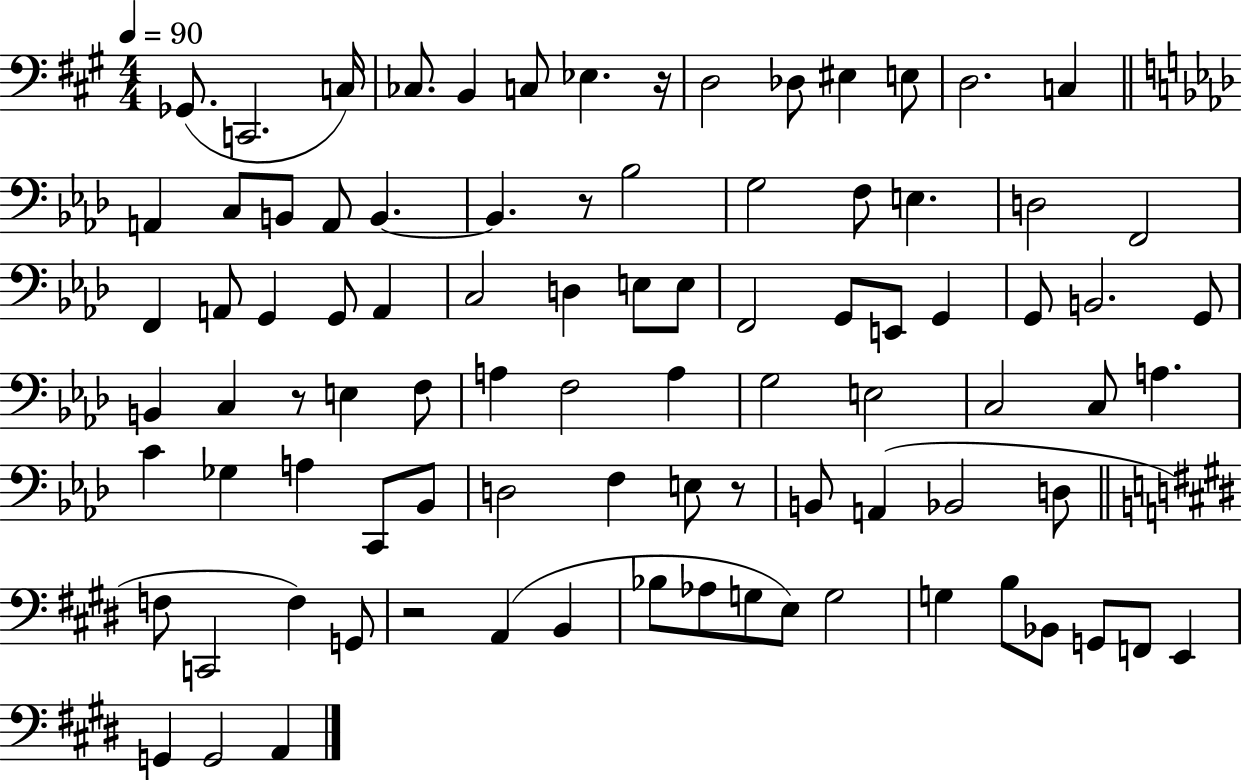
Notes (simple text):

Gb2/e. C2/h. C3/s Cb3/e. B2/q C3/e Eb3/q. R/s D3/h Db3/e E#3/q E3/e D3/h. C3/q A2/q C3/e B2/e A2/e B2/q. B2/q. R/e Bb3/h G3/h F3/e E3/q. D3/h F2/h F2/q A2/e G2/q G2/e A2/q C3/h D3/q E3/e E3/e F2/h G2/e E2/e G2/q G2/e B2/h. G2/e B2/q C3/q R/e E3/q F3/e A3/q F3/h A3/q G3/h E3/h C3/h C3/e A3/q. C4/q Gb3/q A3/q C2/e Bb2/e D3/h F3/q E3/e R/e B2/e A2/q Bb2/h D3/e F3/e C2/h F3/q G2/e R/h A2/q B2/q Bb3/e Ab3/e G3/e E3/e G3/h G3/q B3/e Bb2/e G2/e F2/e E2/q G2/q G2/h A2/q